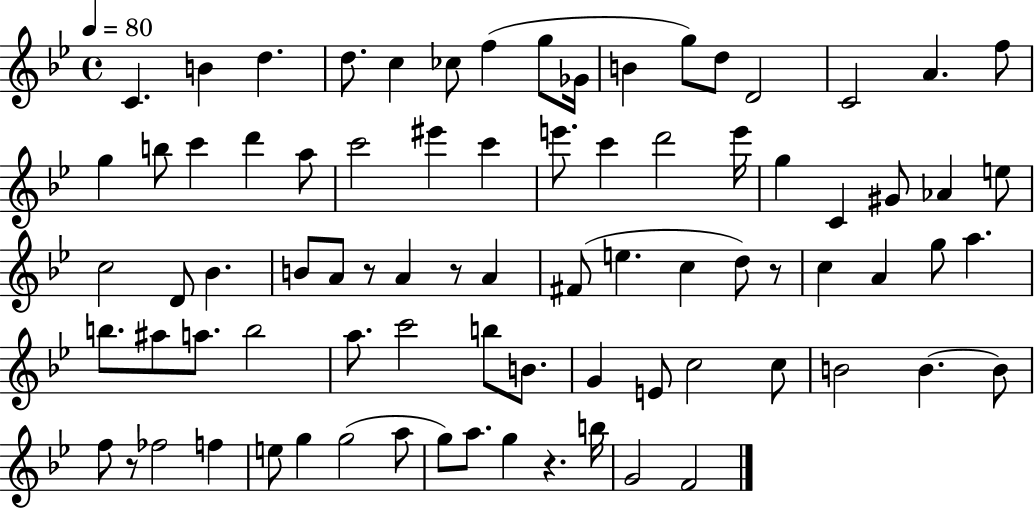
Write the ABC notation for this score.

X:1
T:
M:C
L:1/8
Q:1/4=80
K:Bb
C3 =B2 d3 | d3/2 c2 _c (f2 g _G/2 | =B2 g) d D4 | C4 A3 f |
g2 =b c'2 d'2 a | c'4 ^e'2 c'2 | =e'3/2 c'2 d'4 =e'/2 | g2 C2 ^G _A2 =e |
c4 D B3 | =B A z A2 z A2 | (^F =e3 c2 d) z | c2 A2 g a3 |
=b3/2 ^a =a3/2 =b4 | a3/2 c'4 =b =B3/2 | G2 =E c4 c | =B4 =B3- =B |
f z _f4 =f2 | =e g2 (g4 a | g) a3/2 g2 z3 =b/2 | G4 F4 |]